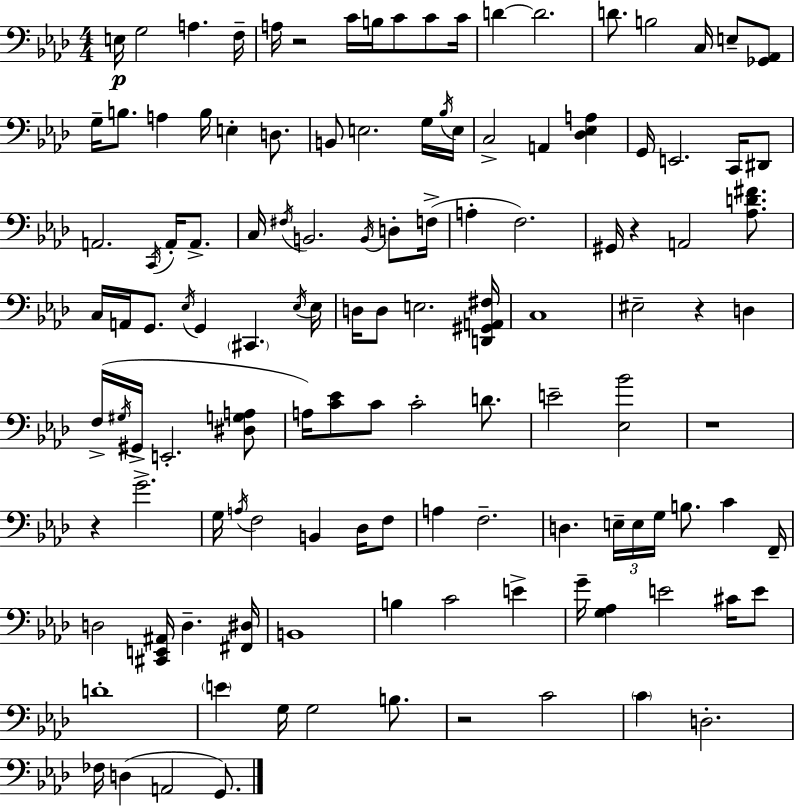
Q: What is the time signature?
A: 4/4